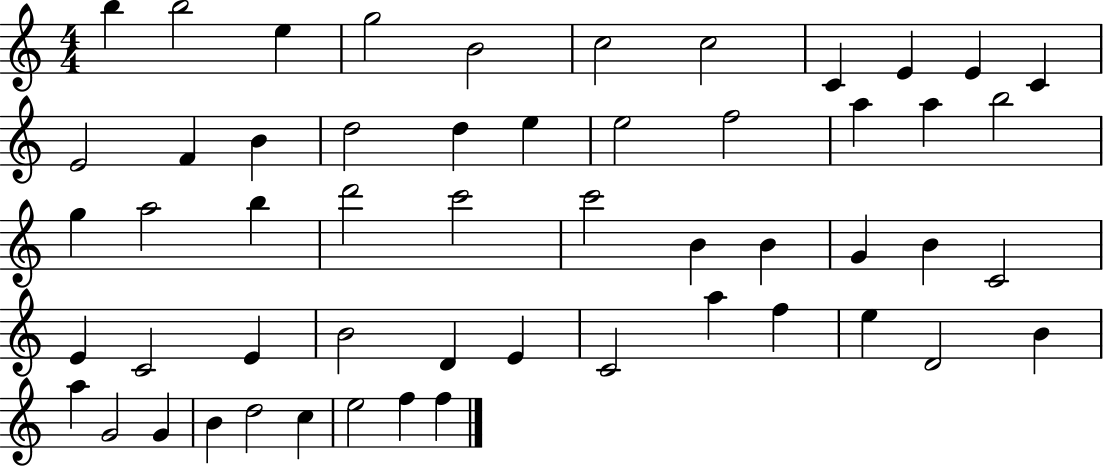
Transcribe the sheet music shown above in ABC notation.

X:1
T:
M:4/4
L:1/8
K:C
b2 b4 e2 | g4 B4 | c4 c4 | C2 E2 E2 C2 |
E4 F2 B2 | d4 d2 e2 | e4 f4 | a2 a2 b4 |
g2 a4 b2 | d'4 c'4 | c'4 B2 B2 | G2 B2 C4 |
E2 C4 E2 | B4 D2 E2 | C4 a2 f2 | e2 D4 B2 |
a2 G4 G2 | B2 d4 c2 | e4 f2 f2 |]